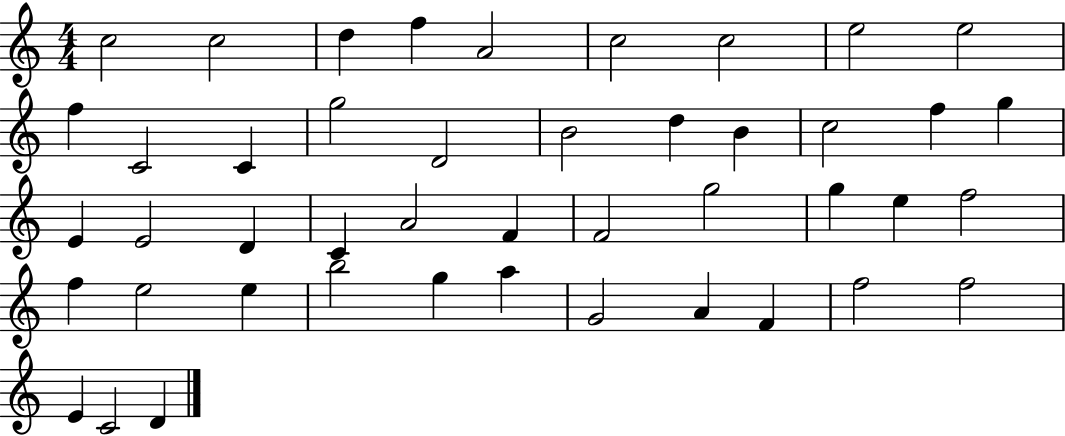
{
  \clef treble
  \numericTimeSignature
  \time 4/4
  \key c \major
  c''2 c''2 | d''4 f''4 a'2 | c''2 c''2 | e''2 e''2 | \break f''4 c'2 c'4 | g''2 d'2 | b'2 d''4 b'4 | c''2 f''4 g''4 | \break e'4 e'2 d'4 | c'4 a'2 f'4 | f'2 g''2 | g''4 e''4 f''2 | \break f''4 e''2 e''4 | b''2 g''4 a''4 | g'2 a'4 f'4 | f''2 f''2 | \break e'4 c'2 d'4 | \bar "|."
}